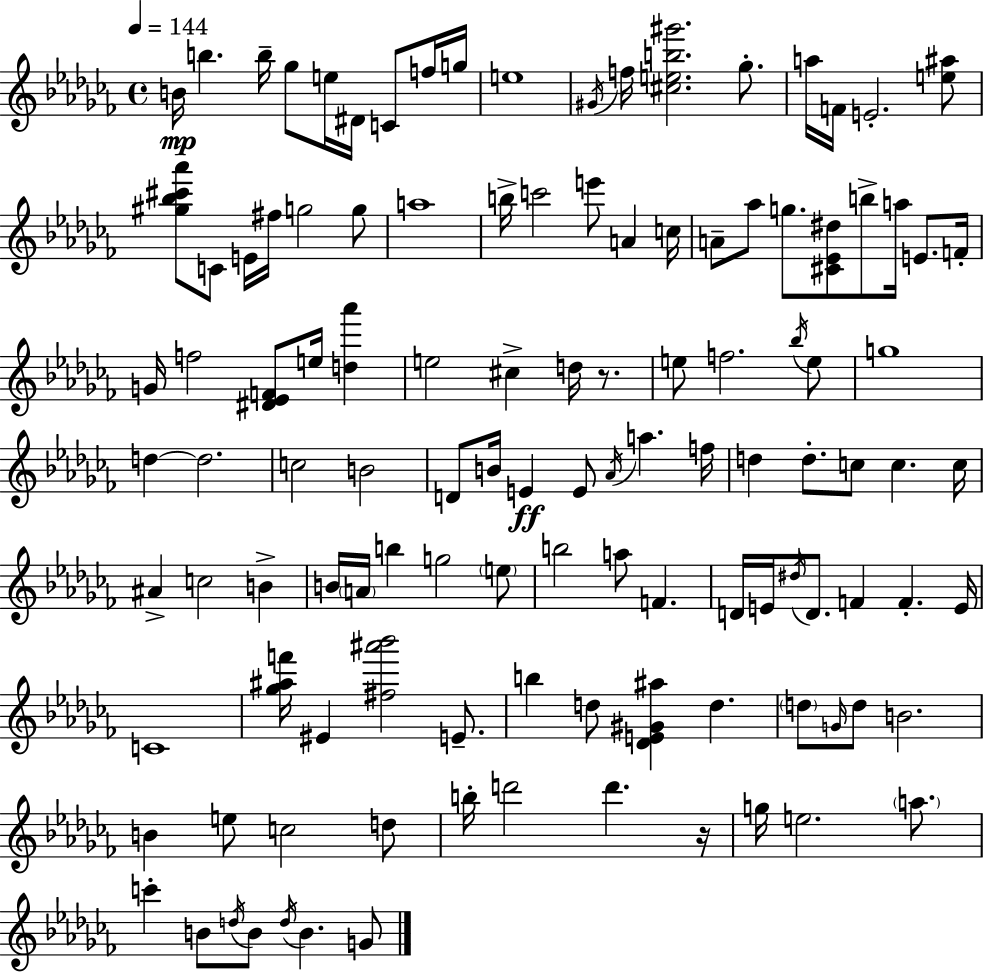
{
  \clef treble
  \time 4/4
  \defaultTimeSignature
  \key aes \minor
  \tempo 4 = 144
  b'16\mp b''4. b''16-- ges''8 e''16 dis'16 c'8 f''16 g''16 | e''1 | \acciaccatura { gis'16 } f''16 <cis'' e'' b'' gis'''>2. ges''8.-. | a''16 f'16 e'2.-. <e'' ais''>8 | \break <gis'' bes'' cis''' aes'''>8 c'8 e'16 fis''16 g''2 g''8 | a''1 | b''16-> c'''2 e'''8 a'4 c''16 | a'8-- aes''8 g''8. <cis' ees' dis''>8 b''8-> a''16 e'8. f'16-. | \break g'16 f''2 <dis' ees' f'>8 e''16 <d'' aes'''>4 | e''2 cis''4-> d''16 r8. | e''8 f''2. \acciaccatura { bes''16 } e''8 | g''1 | \break d''4~ d''2. | c''2 b'2 | d'8 b'16 e'4\ff e'8 \acciaccatura { aes'16 } a''4. f''16 | d''4 d''8.-. c''8 c''4. c''16 | \break ais'4-> c''2 b'4-> | b'16 \parenthesize a'16 b''4 g''2 \parenthesize e''8 | b''2 a''8 f'4. | d'16 e'16 \acciaccatura { dis''16 } d'8. f'4 f'4.-. e'16 | \break c'1 | <ges'' ais'' f'''>16 eis'4 <fis'' ais''' bes'''>2 e'8.-- | b''4 d''8 <des' e' gis' ais''>4 d''4. | \parenthesize d''8 \grace { g'16 } d''8 b'2. | \break b'4 e''8 c''2 d''8 | b''16-. d'''2 d'''4. r16 | g''16 e''2. \parenthesize a''8. | c'''4-. b'8 \acciaccatura { d''16 } b'8 \acciaccatura { d''16 } b'4. g'8 | \break \bar "|."
}